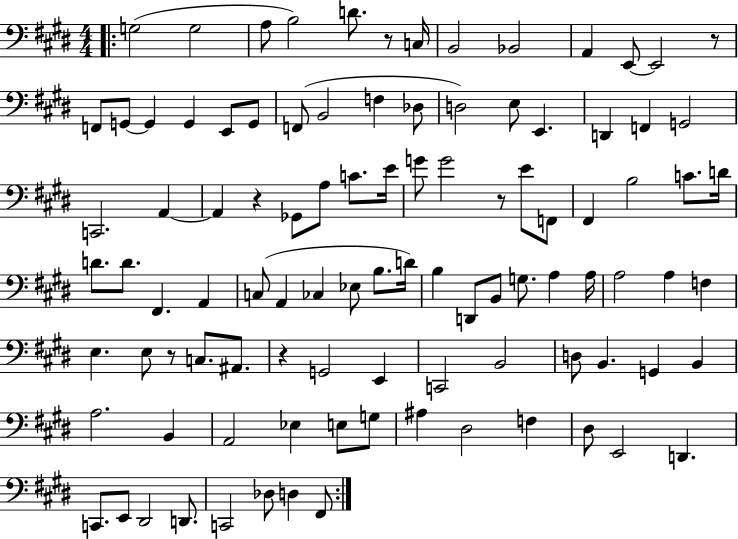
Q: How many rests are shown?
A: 6